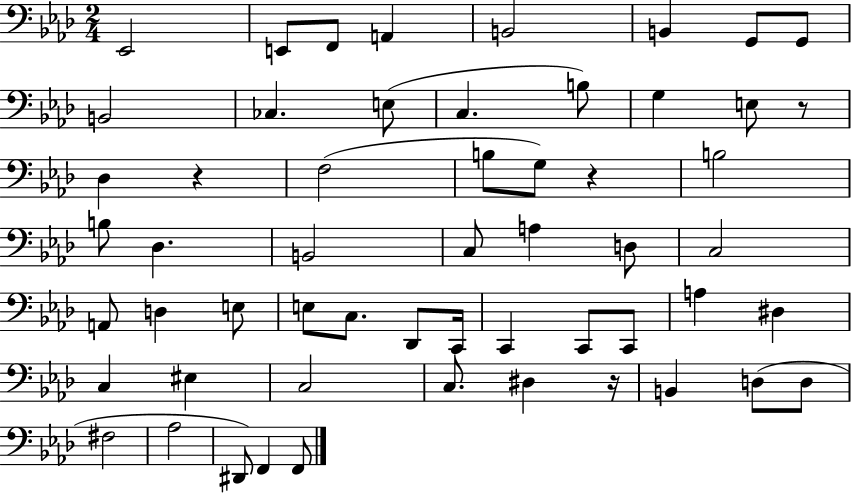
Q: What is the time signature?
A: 2/4